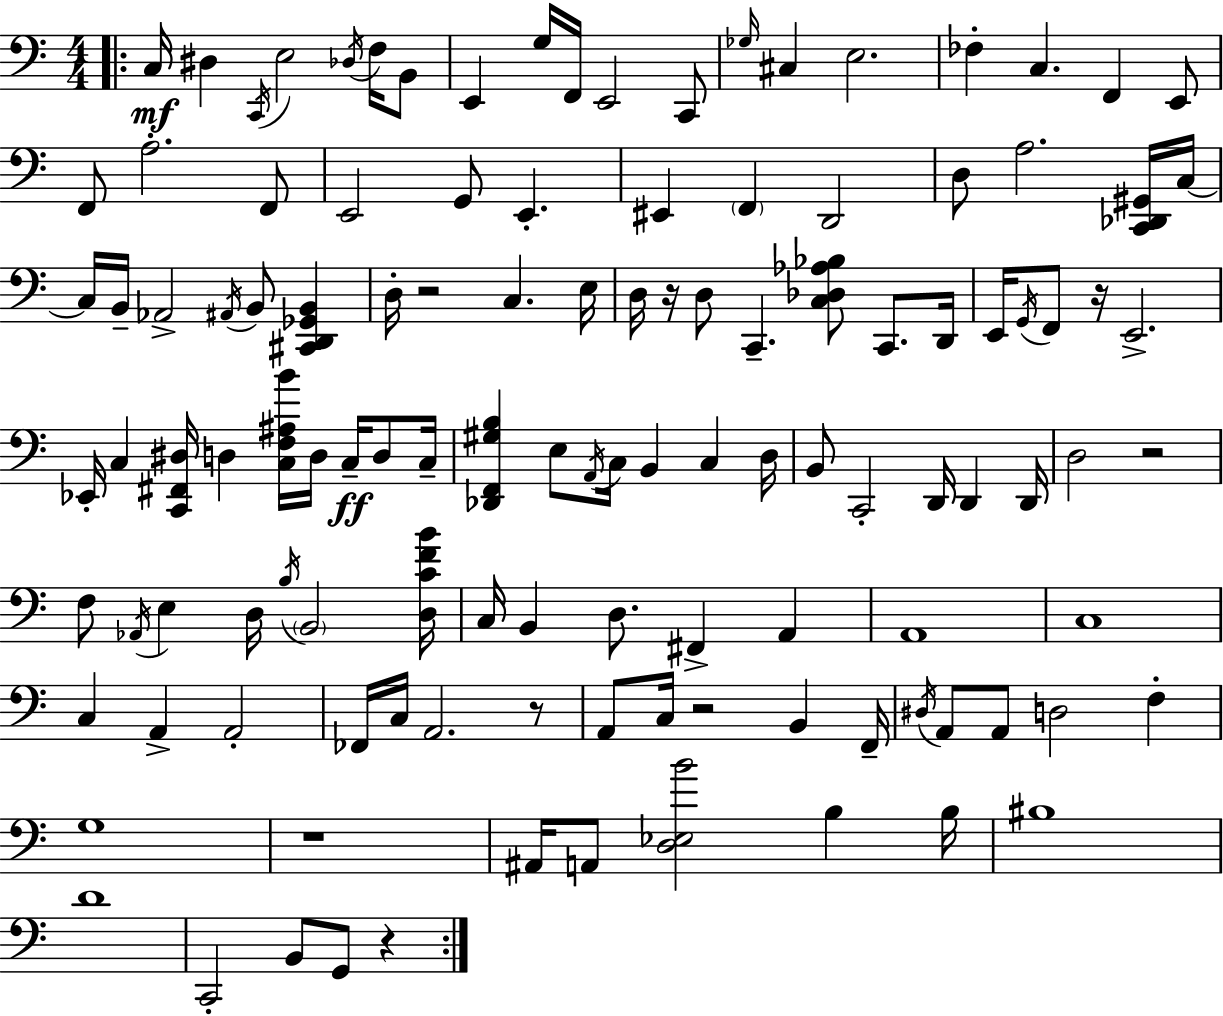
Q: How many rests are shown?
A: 8